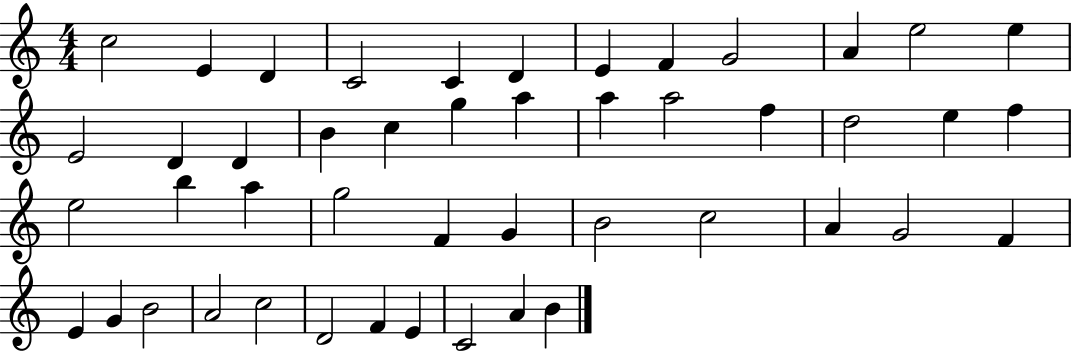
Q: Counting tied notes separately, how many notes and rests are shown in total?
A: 47